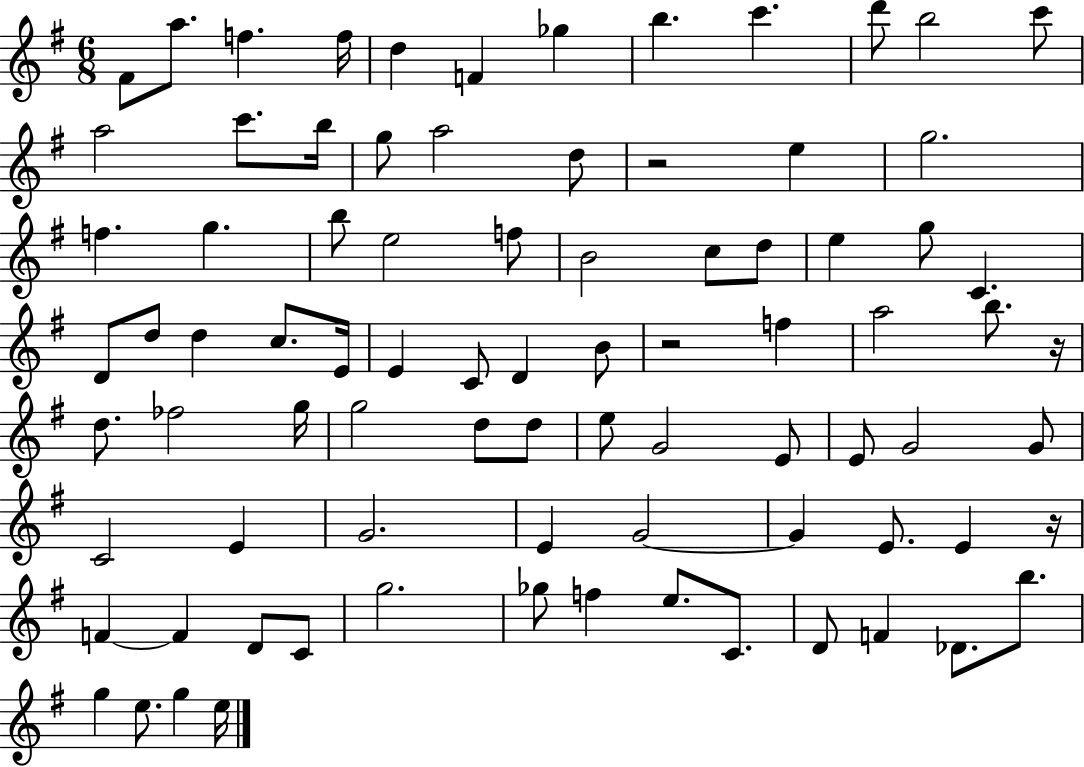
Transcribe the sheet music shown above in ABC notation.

X:1
T:
M:6/8
L:1/8
K:G
F a3/2 =f3 =f/2 | d2 =F2 _g2 | b3 c'3 | d' b4 c' |
a4 c'3/2 b/2 | g a4 d | z4 e2 | g6 |
=f3 g3 | b e4 =f | B4 c d | e2 g C3 |
D d d2 c3/2 E/2 | E2 C D2 B | z4 =f2 | a4 b3/2 z/2 |
d3/2 _f4 g/2 | g4 d d | e G4 E | E G4 G |
C4 E2 | G6 | E2 G4- | G2 E3/2 E2 z/2 |
=F2- =F2 D C | g6 | _g =f2 e3/2 C3/2 | D =F2 _D3/2 b3/2 |
g2 e3/2 g2 e/2 |]